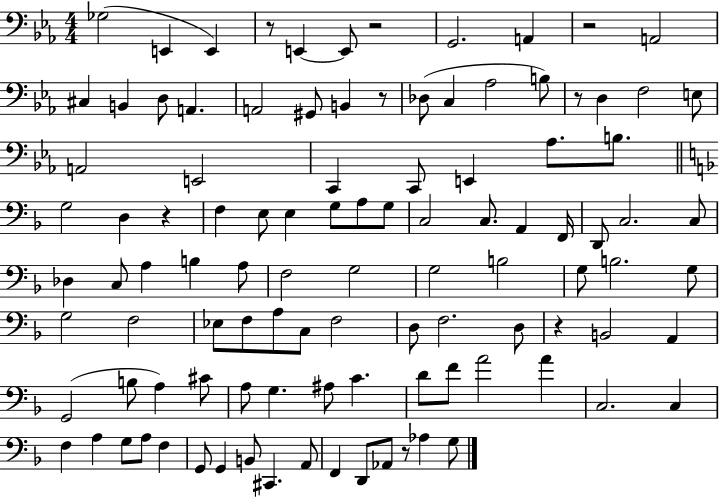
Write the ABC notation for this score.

X:1
T:
M:4/4
L:1/8
K:Eb clef=bass
(_G,4 =E,,2 =E,,2) | z =E,,2- =E,, z4 | G,,6 =A,,2 | z4 =A,,4 |
^C,2 =B,,2 D, =A,,3 | =A,,4 ^G,, =B,,2 z | (_D, C,2 A,4 =B,) | z D,2 F,4 =E, |
=A,,4 =E,,4 | C,,2 C,, =E,,2 A,3/2 =B,3/2 ||
K:F clef=bass
G,4 D,2 z2 | F,2 E, E,2 G, A, G, | C,4 C,3/2 A,,2 F,,/2 | D,, C,6 C, |
_D,2 C, A,2 =B,2 A, | F,4 G,4 | G,4 =B,4 | G, =B,6 G, |
G,4 F,4 | _E, F, A, C, F,4 | D, F,6 D, | z2 =B,,4 A,,2 |
(G,,4 =B, A,2) ^C | A, G,3 ^A, C3 | D F A4 A2 | C,6 C,2 |
F,2 A,2 G, A, F,2 | G,, G,,2 =B,, ^C,,3 A,, | F,,2 D,, _A,, z _A,2 G, |]